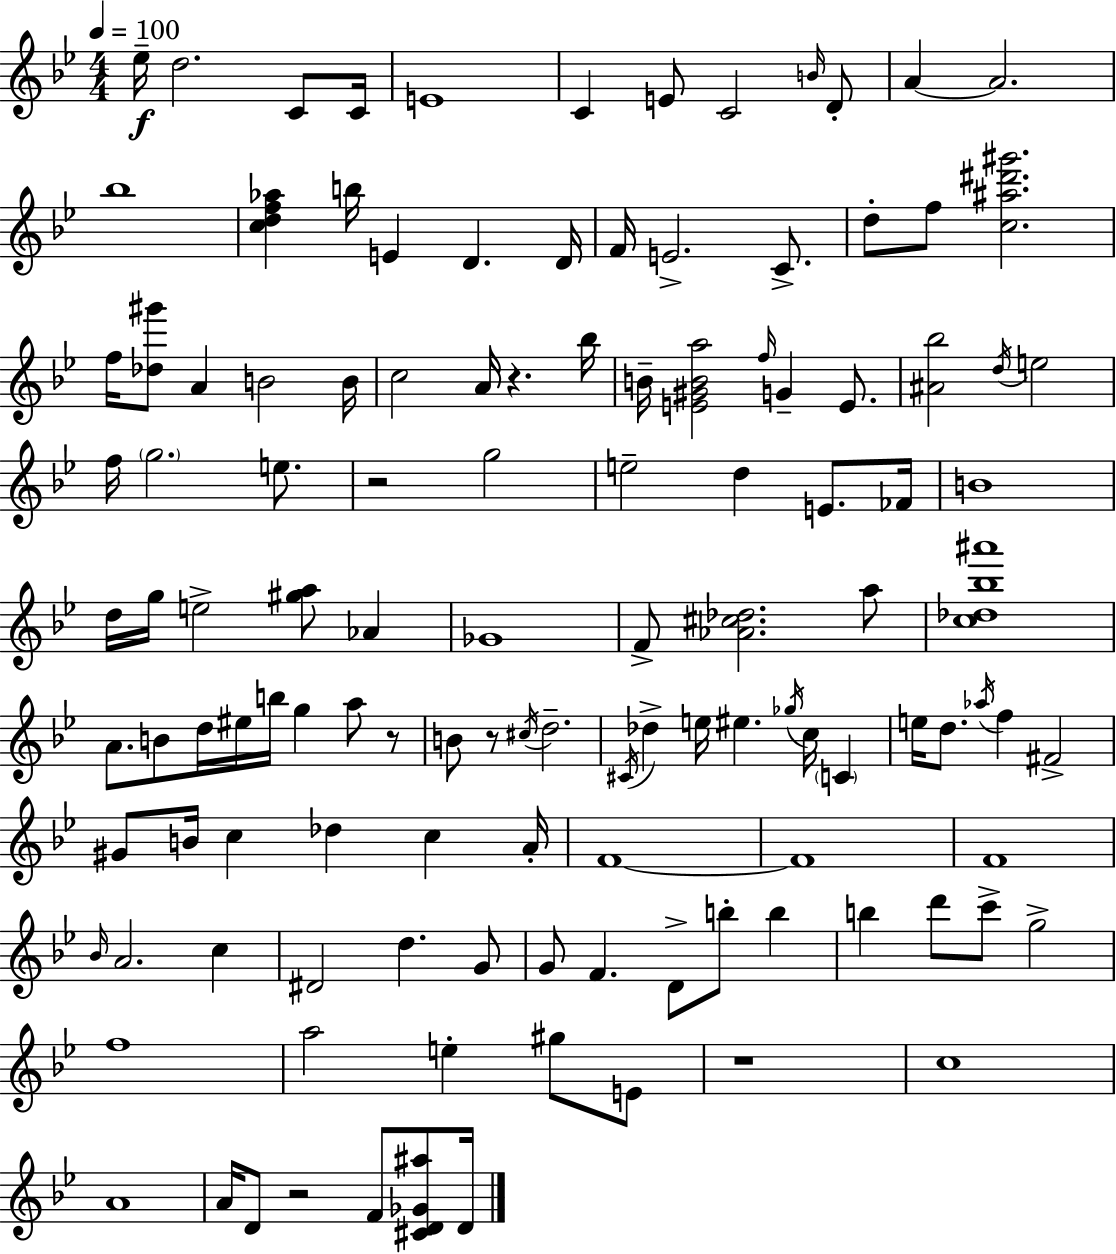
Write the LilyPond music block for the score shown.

{
  \clef treble
  \numericTimeSignature
  \time 4/4
  \key g \minor
  \tempo 4 = 100
  ees''16--\f d''2. c'8 c'16 | e'1 | c'4 e'8 c'2 \grace { b'16 } d'8-. | a'4~ a'2. | \break bes''1 | <c'' d'' f'' aes''>4 b''16 e'4 d'4. d'16 | f'16 e'2.-> c'8.-> | d''8-. f''8 <c'' ais'' dis''' gis'''>2. | \break f''16 <des'' gis'''>8 a'4 b'2 b'16 | c''2 a'16 r4. bes''16 | b'16-- <e' gis' b' a''>2 \grace { f''16 } g'4-- e'8. | <ais' bes''>2 \acciaccatura { d''16 } e''2 | \break f''16 \parenthesize g''2. e''8. | r2 g''2 | e''2-- d''4 e'8. fes'16 | b'1 | \break d''16 g''16 e''2-> <gis'' a''>8 aes'4 | ges'1 | f'8-> <aes' cis'' des''>2. a''8 | <c'' des'' bes'' ais'''>1 | \break a'8. b'8 d''16 eis''16 b''16 g''4 a''8 r8 | b'8 r8 \acciaccatura { cis''16 } d''2.-- | \acciaccatura { cis'16 } des''4-> e''16 eis''4. \acciaccatura { ges''16 } c''16 \parenthesize c'4 | e''16 d''8. \acciaccatura { aes''16 } f''4 fis'2-> | \break gis'8 b'16 c''4 des''4 c''4 a'16-. | f'1~ | f'1 | f'1 | \break \grace { bes'16 } a'2. c''4 | dis'2 d''4. g'8 | g'8 f'4. d'8-> b''8-. b''4 | b''4 d'''8 c'''8-> g''2-> | \break f''1 | a''2 e''4-. gis''8 e'8 | r1 | c''1 | \break a'1 | a'16 d'8 r2 f'8 <cis' d' ges' ais''>8 d'16 | \bar "|."
}